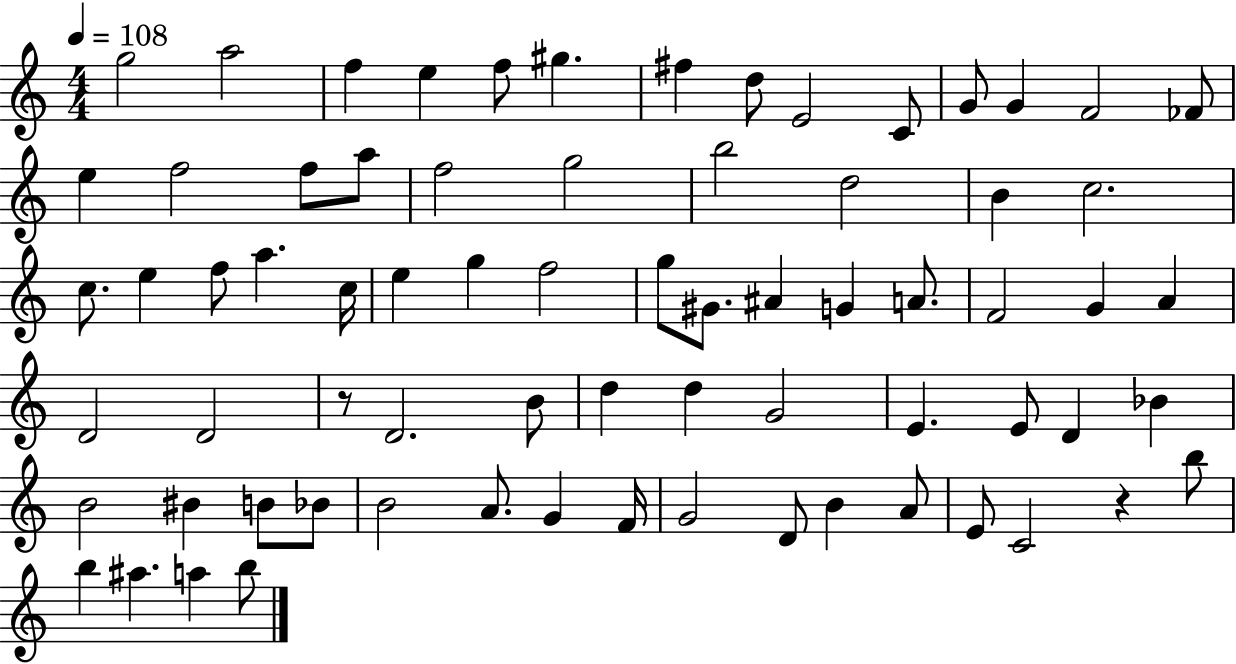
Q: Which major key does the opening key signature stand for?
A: C major